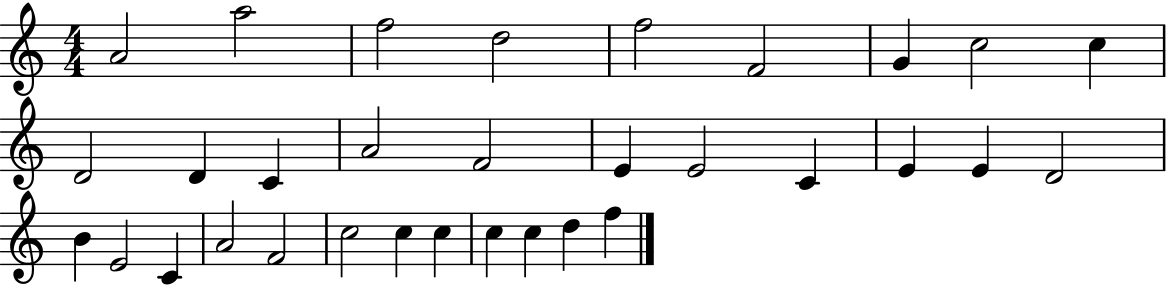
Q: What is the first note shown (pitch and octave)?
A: A4